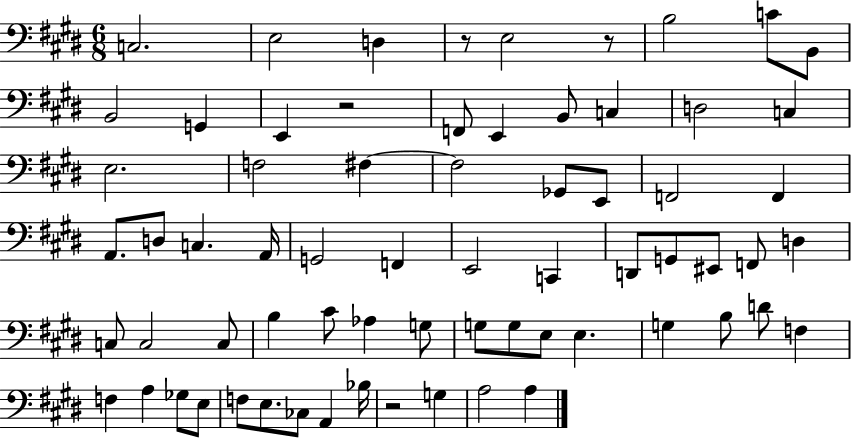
X:1
T:
M:6/8
L:1/8
K:E clef=bass
=C,6 | E,4 =D,2 | z E,4 z | B,4 =C B,, |
B,,4 =G,,2 | E,,2 z4 | =F,, E,,2 B,, =C,2 | =D,4 =C,2 |
E,6 | =F,4 ^F,2- | F,4 _G,, E,, | =F,,4 =F,,2 |
A,,3/2 =D, =C,3 A,,/2 | =G,,4 =F,,2 | E,,4 =C,,2 | =D,, =G,, ^E,, =F,, =D,2 |
=C, =C,4 =C, | B,2 C _A,2 =G, | =G, =G, E, E,3 | =G,2 B, =D =F,2 |
=F,2 A,2 _G, E, | =F, E,3/2 _C, A,,2 _B,/2 | z4 =G,2 | A,4 A,2 |]